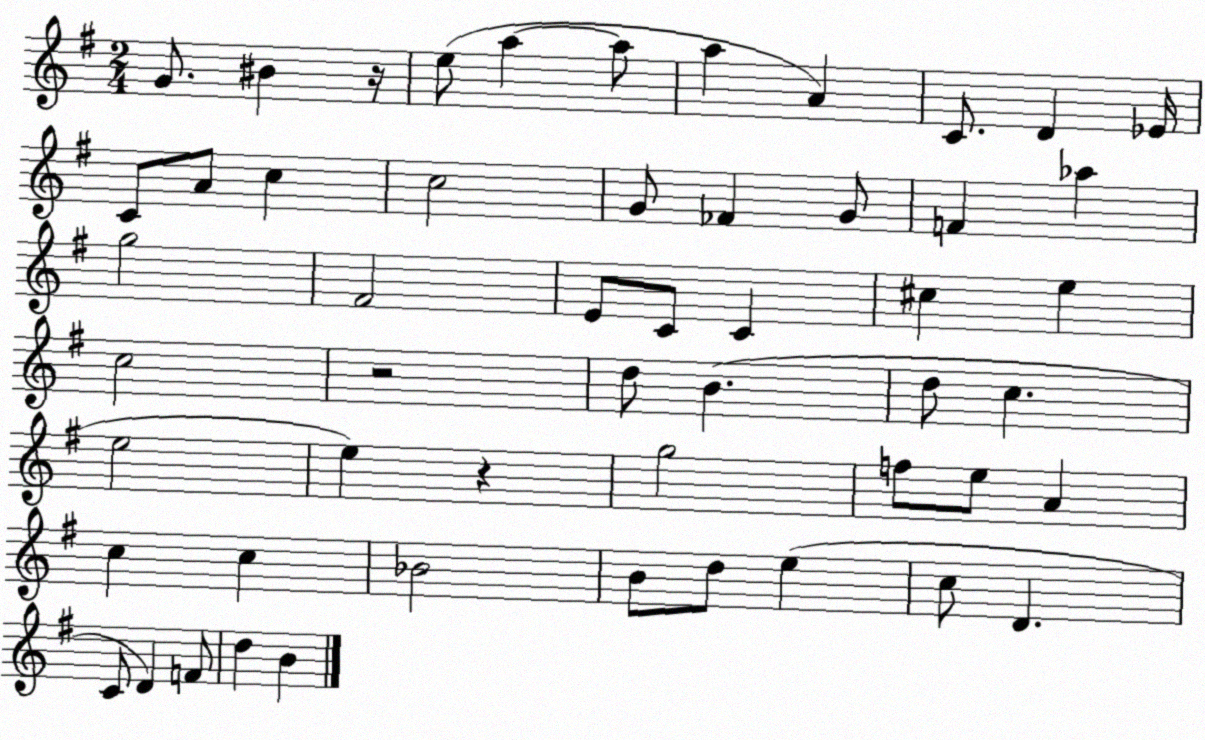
X:1
T:
M:2/4
L:1/8
K:G
G3/2 ^B2 z/2 | (e a2- a | a2 A2) | C3/2 D2 _E/2 |
C A c2 | c4 | G _F2 G | =F2 _a2 |
g4 | F4 | E C C2 | ^c2 e2 |
c4 | z4 | d (B3 | d c3 |
e4 | e2) z2 | g4 | =f e A2 |
c2 c2 | _B4 | B d (e2 | c D3 |
C D2) =F | d2 B2 |]